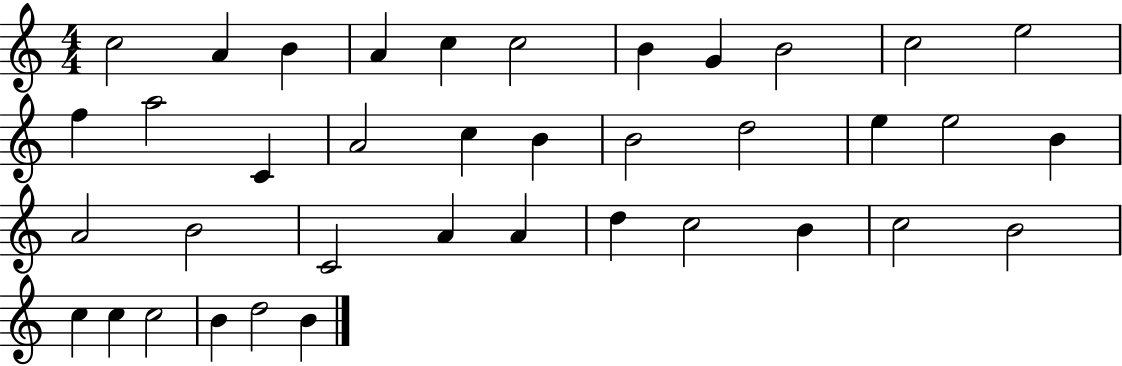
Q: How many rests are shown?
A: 0